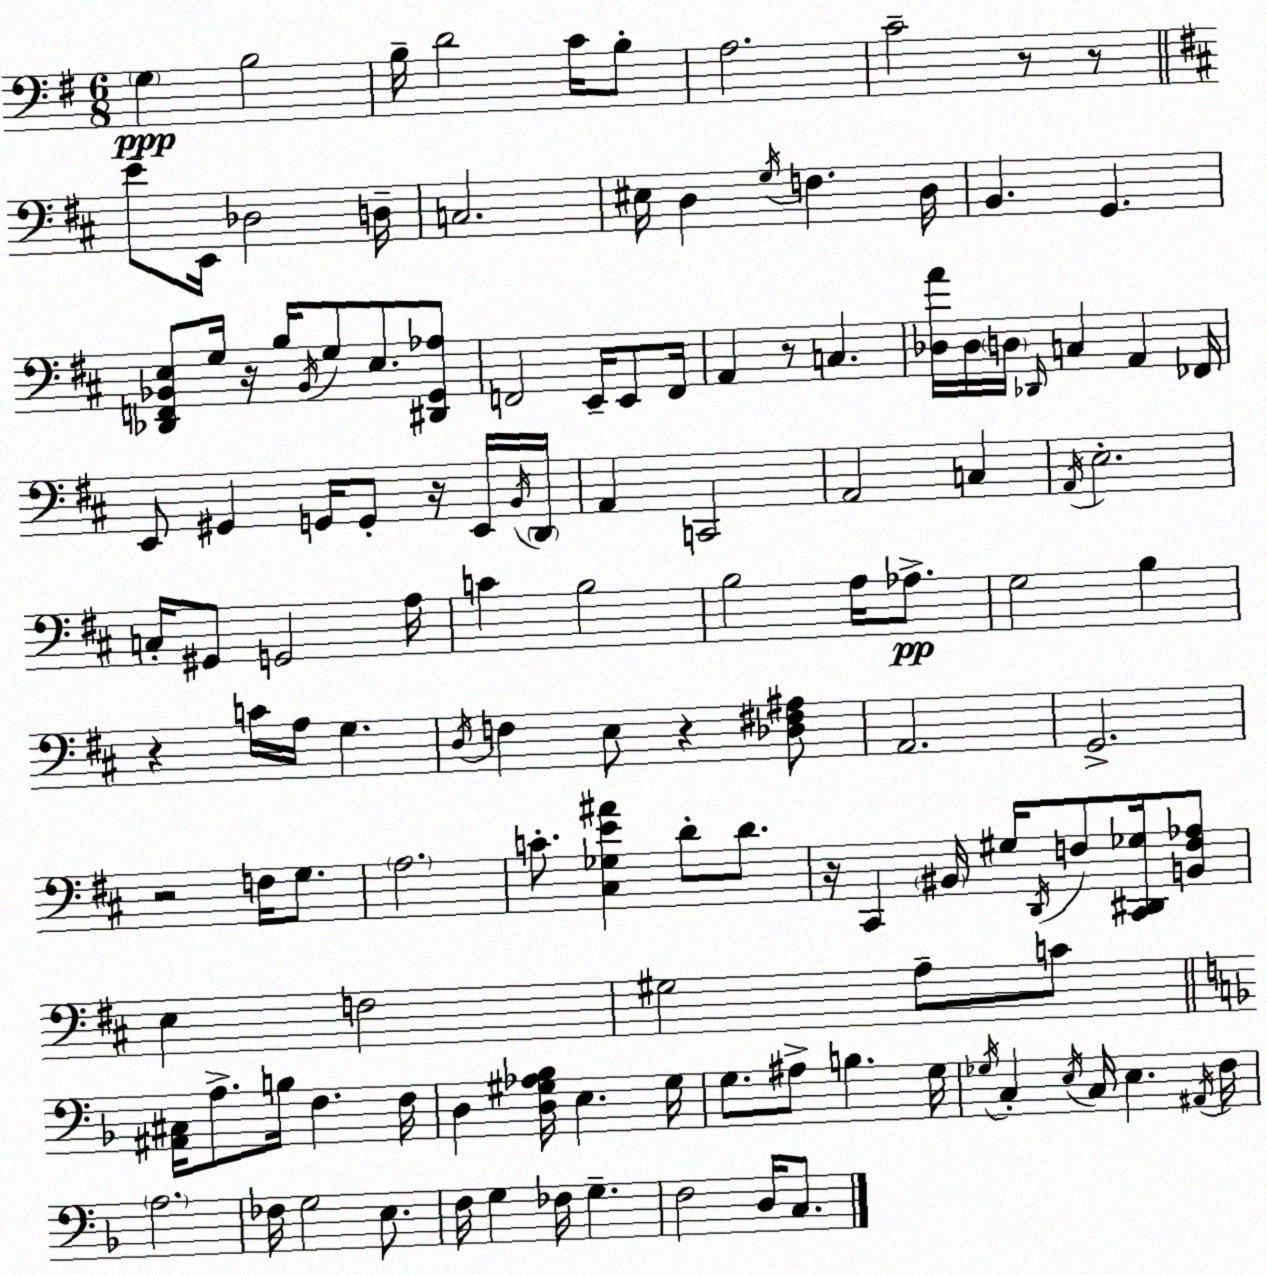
X:1
T:
M:6/8
L:1/8
K:G clef=bass
!ppp!G,2 B,4 | !tenuto!B,/2 D4 C/2 .B, | A,6 | !tenuto!C4 z z ||
K:D clef=bass
!tenuto!E E,,/2 _D,4 !tenuto!=D,/2 | =C,6 | ^E,/2 D,2 {/G,/2} =F,3 D,/2 | B,,3 G,,3 |
[_D,,=F,,_B,,E,] G,/2 z/2 =B,/2 {/_B,,/2} G, E,3/2 [^D,,G,,_A,] | =F,,4 !tenuto!E,,/2 E,, =F,,/2 | A,,2 z =C,3 | [_D,A]/2 _D,/2 =D,/2 {_D,,/2} =C,2 A,,2 _F,,/2 |
E,, ^G,,2 =G,,/2 .=G,, z/2 E,,/2 {/B,,/2} D,,/2 | A,,2 =C,,4 | A,,4 =C,2 | {/A,,/2} .E,6 |
.=C,/2 ^G,, =G,,4 A,/2 | =C2 B,4 | B,4 A,/2 !pp!!accent!_A,3/2 | G,4 B,2 |
z2 =C/2 A,/2 G,3 | {/D,/2} =F,2 E, z2 [_D,^F,^A,] | A,,6 | !accent!G,,6 |
z4 =F,/2 G,3/2 | A,6 | .=C3/2 [^C,_G,E^A]2 .D D3/2 | z/2 C,,2 ^B,,/2 ^G,/2 {/D,,/2} =F, [C,,^D,,_G,]/2 [=B,,=F,_A,] |
E,2 =F,4 | ^G,4 !tenuto!A, =C ||
K:Dm clef=bass
[^A,,^C,]/2 !accent!=A,3/2 =B,/2 F,3 F,/2 | D,2 [D,^G,_A,B,]/2 E,3 ^G,/2 | G,3/2 !accent!^A, =B,3 G,/2 | {/_G,/2} .C,2 {/E,/2} C,/2 E,3 {/^A,,/2} F,/2 |
A,6 | _F,/2 G,4 E,3/2 | F,/2 G,2 _F,/2 !tenuto!G,3 | F,4 D,/2 C,3/2 |]